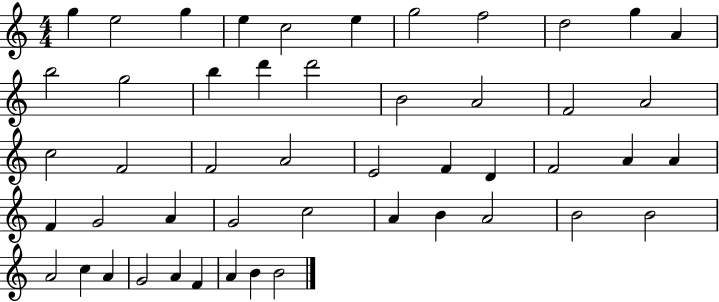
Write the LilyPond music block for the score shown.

{
  \clef treble
  \numericTimeSignature
  \time 4/4
  \key c \major
  g''4 e''2 g''4 | e''4 c''2 e''4 | g''2 f''2 | d''2 g''4 a'4 | \break b''2 g''2 | b''4 d'''4 d'''2 | b'2 a'2 | f'2 a'2 | \break c''2 f'2 | f'2 a'2 | e'2 f'4 d'4 | f'2 a'4 a'4 | \break f'4 g'2 a'4 | g'2 c''2 | a'4 b'4 a'2 | b'2 b'2 | \break a'2 c''4 a'4 | g'2 a'4 f'4 | a'4 b'4 b'2 | \bar "|."
}